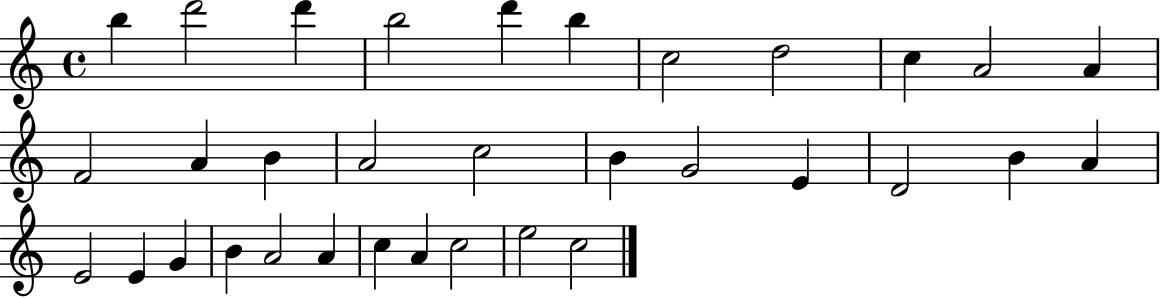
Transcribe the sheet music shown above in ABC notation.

X:1
T:
M:C
L:1/8
K:C
b2 d'4 d'2 | b4 d'2 b2 | c4 d4 | c2 A4 A2 |
F4 A2 B2 | A4 c4 | B2 G4 E2 | D4 B2 A2 |
E4 E2 G2 | B2 A4 A2 | c2 A2 c4 | e4 c4 |]